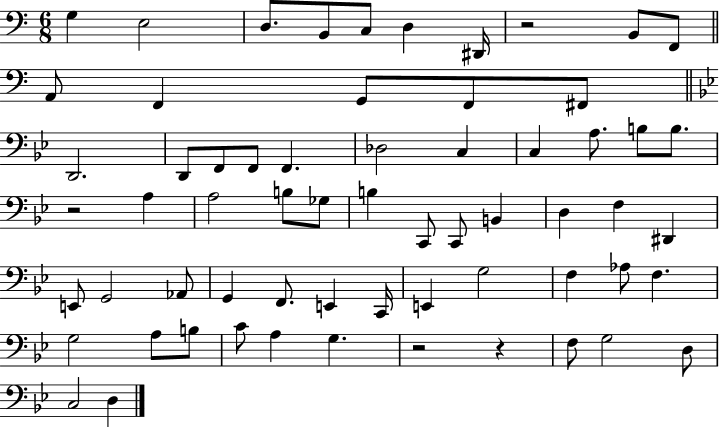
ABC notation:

X:1
T:
M:6/8
L:1/8
K:C clef=bass
G,2 E,4 | D,3/2 B,, C, D,2 ^D,,/2 | z4 B,, F,, ||
K:C clef=bass
A,, F,,2 G,, F,, ^F,, ||
K:Bb clef=bass
D,,6 | D,, F,, F,, F,,3 | _D,4 C,2 | C,2 A,3/2 =B, =B,3/2 |
z4 A,2 | A,4 =B, _G, | =B,2 C,, C,, =B,,2 | D,2 F,2 ^D,,2 |
=E,, G,,4 _A,, | G,,2 F,,3/2 =E,,2 C,,/2 | =E,,2 G,4 | F,2 _A, F,3 |
G,4 A, =B, | C A,2 G,3 | z4 z2 | F, G,4 D, |
C,4 D,2 |]